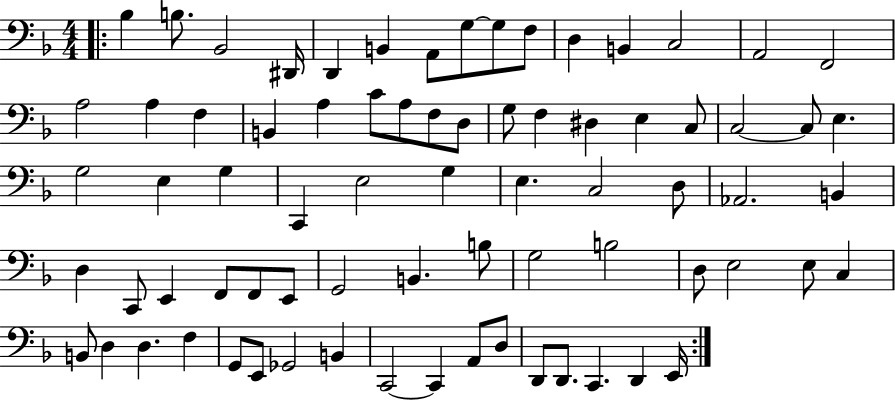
X:1
T:
M:4/4
L:1/8
K:F clef=bass
|: B,2 =B,3/2 _B,,4 ^D,,/2 | D,,2 =B,,2 A,, G,- G, F, | D,2 =B,,2 C,4 | A,,4 F,,4 |
A,4 A,2 F,2 | =B,,2 A,2 C A, F, D, | G, F,2 ^D,2 E,2 C, | C,4- C, E,3 |
G,4 E,2 G,2 | C,,2 E,4 G,2 | E,3 C,4 D, | _A,,6 =B,,2 |
D,2 C,, E,,2 F,, F,, E,, | G,,4 =B,,3 =B, | G,4 =B,4 | D, E,4 E, C,2 |
=B,, D,2 D,3 F,2 | G,, E,, _G,,4 =B,,2 | C,,4- C,,2 A,, D, | D,, D,,3/2 C,,3 D,,2 E,,/2 :|